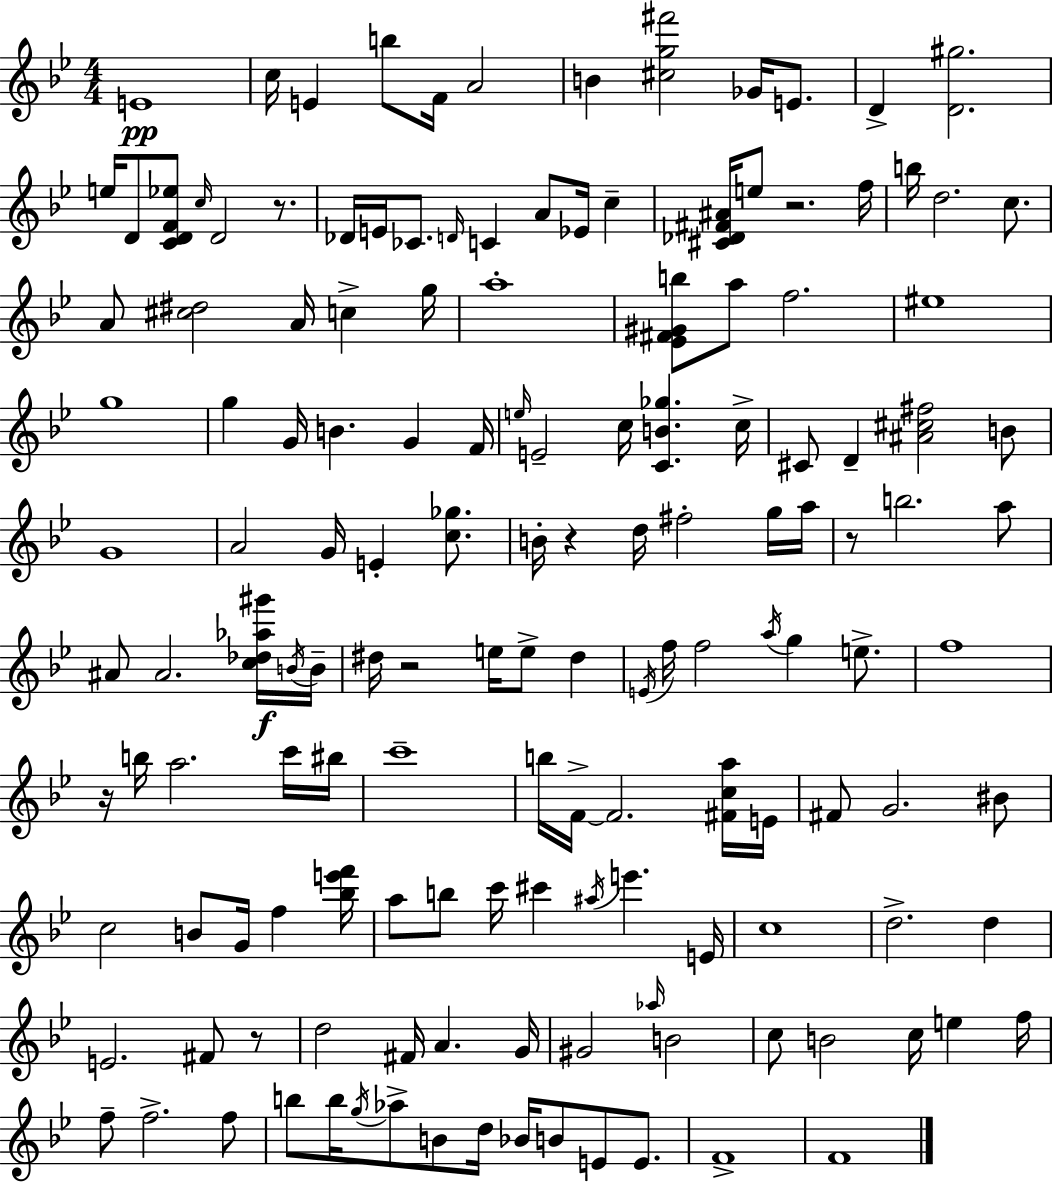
E4/w C5/s E4/q B5/e F4/s A4/h B4/q [C#5,G5,F#6]/h Gb4/s E4/e. D4/q [D4,G#5]/h. E5/s D4/e [C4,D4,F4,Eb5]/e {C5/s} D4/h R/e. Db4/s E4/s Cb4/e. {D4/s} C4/q A4/e Eb4/s C5/q [C#4,Db4,F#4,A#4]/s E5/e R/h. F5/s B5/s D5/h. C5/e. A4/e [C#5,D#5]/h A4/s C5/q G5/s A5/w [Eb4,F#4,G#4,B5]/e A5/e F5/h. E#5/w G5/w G5/q G4/s B4/q. G4/q F4/s {E5/s} E4/h C5/s [C4,B4,Gb5]/q. C5/s C#4/e D4/q [A#4,C#5,F#5]/h B4/e G4/w A4/h G4/s E4/q [C5,Gb5]/e. B4/s R/q D5/s F#5/h G5/s A5/s R/e B5/h. A5/e A#4/e A#4/h. [C5,Db5,Ab5,G#6]/s {B4/s} B4/s D#5/s R/h E5/s E5/e D#5/q {E4/s} F5/s F5/h {A5/s} G5/q E5/e. F5/w R/s B5/s A5/h. C6/s B#5/s C6/w B5/s F4/s F4/h. [F#4,C5,A5]/s E4/s F#4/e G4/h. B#4/e C5/h B4/e G4/s F5/q [Bb5,E6,F6]/s A5/e B5/e C6/s C#6/q {A#5/s} E6/q. E4/s C5/w D5/h. D5/q E4/h. F#4/e R/e D5/h F#4/s A4/q. G4/s G#4/h {Ab5/s} B4/h C5/e B4/h C5/s E5/q F5/s F5/e F5/h. F5/e B5/e B5/s {G5/s} Ab5/e B4/e D5/s Bb4/s B4/e E4/e E4/e. F4/w F4/w